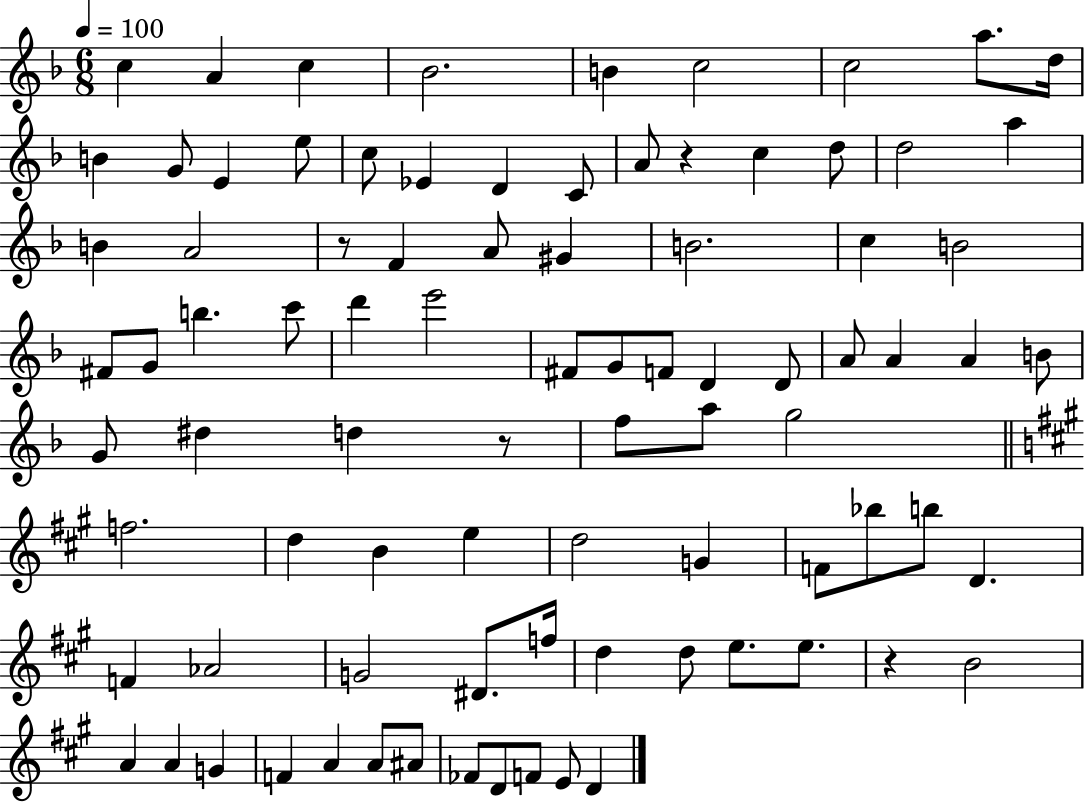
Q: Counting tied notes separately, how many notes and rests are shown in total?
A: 87